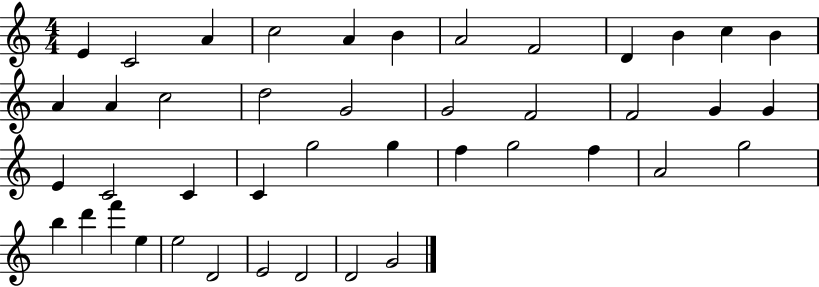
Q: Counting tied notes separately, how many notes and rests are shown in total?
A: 43